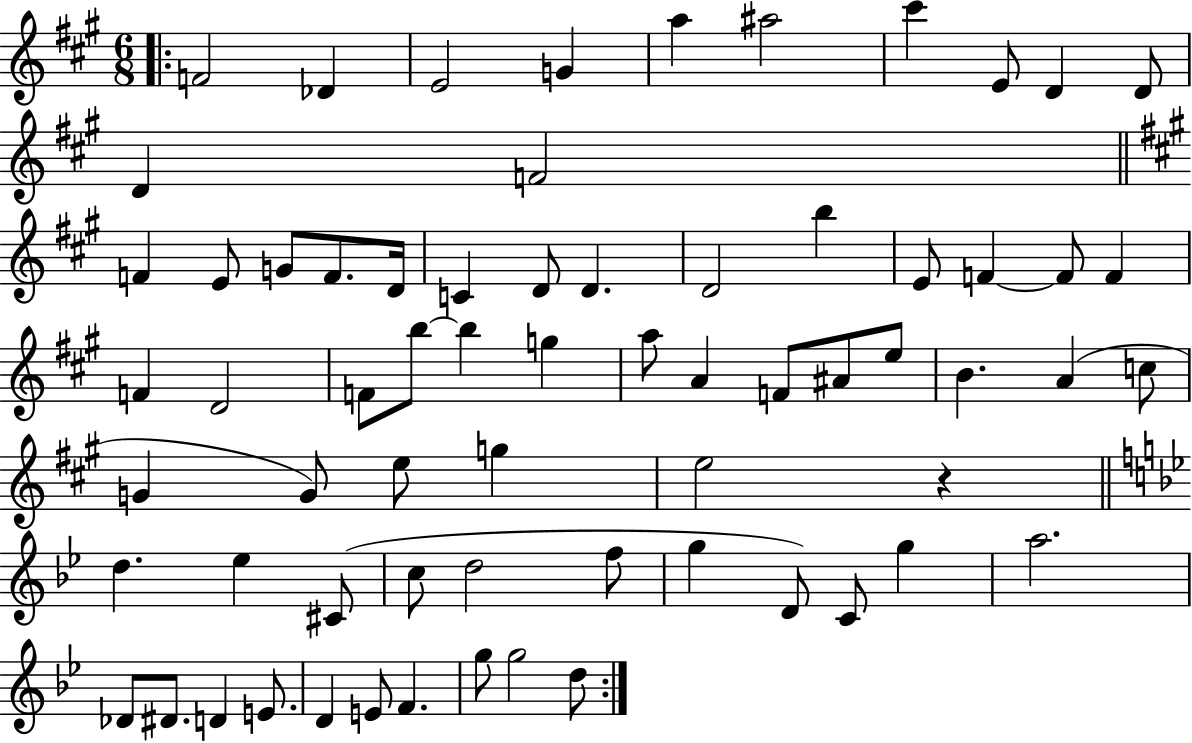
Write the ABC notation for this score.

X:1
T:
M:6/8
L:1/8
K:A
|: =F4 _D2 | E4 =G2 | a2 ^a4 | c'2 E D2 D |
D2 =F4 ||
K:A
=F2 E =G =F3/2 D/2 | =C2 D D3 | D4 b2 | E =F2- =F =F2 |
=F2 D4 | =F b- b2 =g2 | a A2 =F ^A e | B3 (A2 =c |
=G2 =G) e =g2 | e4 z2 ||
K:Bb
d3 e2 (^C | c d4 f | g2 D) C g2 | a6 |
_D ^D3/2 =D2 =E3/2 | D2 =E F3 | g g4 d :|